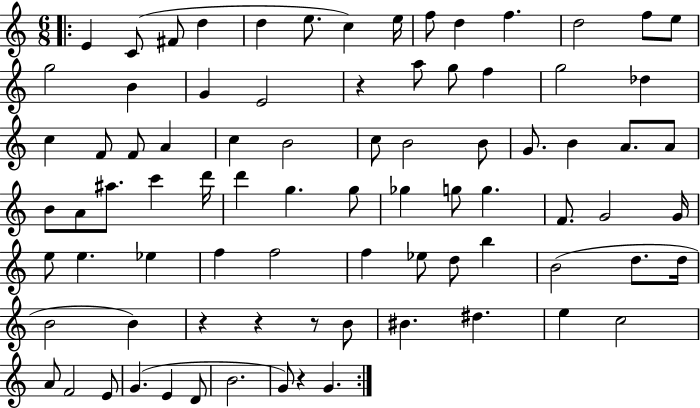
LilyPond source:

{
  \clef treble
  \numericTimeSignature
  \time 6/8
  \key c \major
  \repeat volta 2 { \bar ".|:" e'4 c'8( fis'8 d''4 | d''4 e''8. c''4) e''16 | f''8 d''4 f''4. | d''2 f''8 e''8 | \break g''2 b'4 | g'4 e'2 | r4 a''8 g''8 f''4 | g''2 des''4 | \break c''4 f'8 f'8 a'4 | c''4 b'2 | c''8 b'2 b'8 | g'8. b'4 a'8. a'8 | \break b'8 a'8 ais''8. c'''4 d'''16 | d'''4 g''4. g''8 | ges''4 g''8 g''4. | f'8. g'2 g'16 | \break e''8 e''4. ees''4 | f''4 f''2 | f''4 ees''8 d''8 b''4 | b'2( d''8. d''16 | \break b'2 b'4) | r4 r4 r8 b'8 | bis'4. dis''4. | e''4 c''2 | \break a'8 f'2 e'8 | g'4.( e'4 d'8 | b'2. | g'8) r4 g'4. | \break }
}